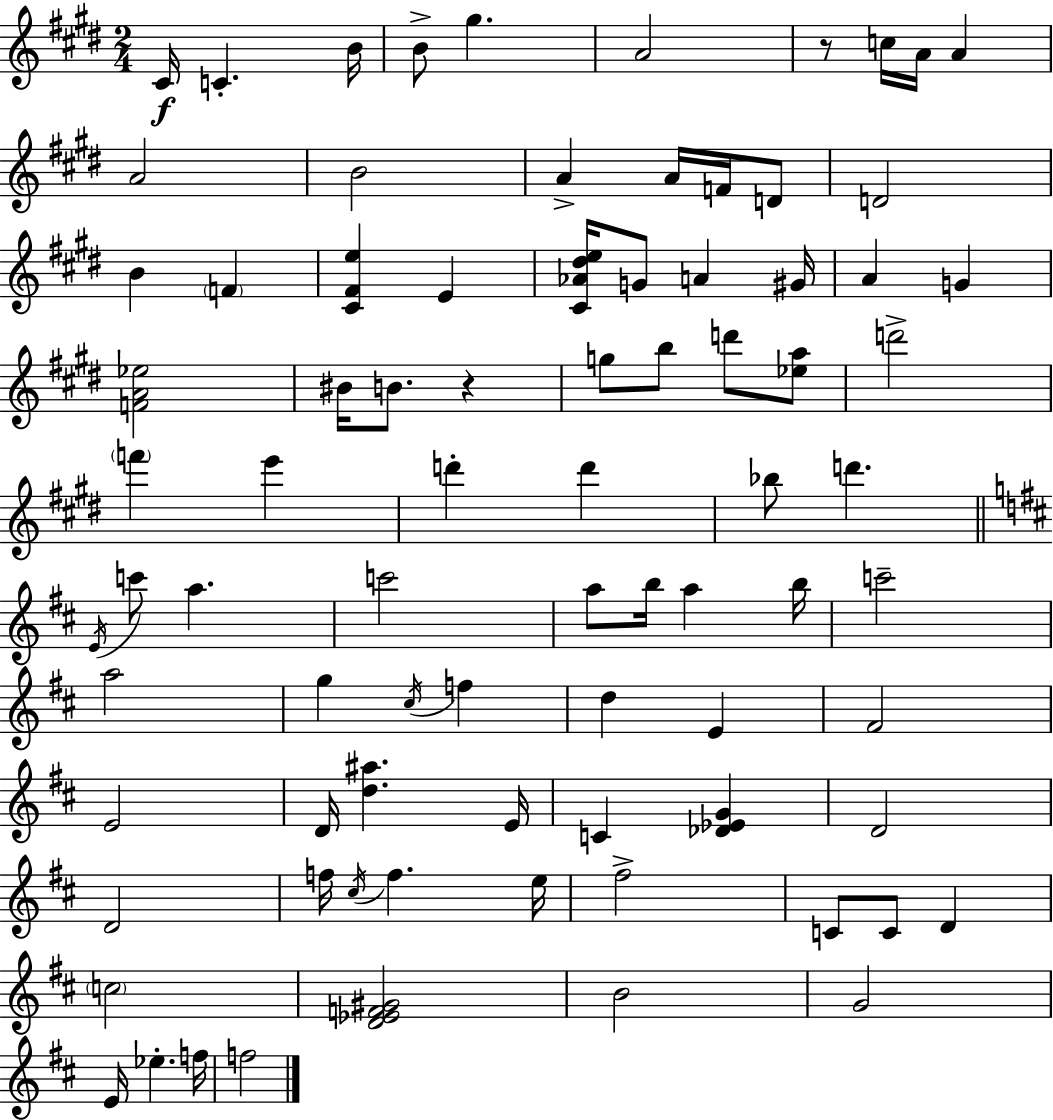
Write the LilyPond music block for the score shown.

{
  \clef treble
  \numericTimeSignature
  \time 2/4
  \key e \major
  cis'16\f c'4.-. b'16 | b'8-> gis''4. | a'2 | r8 c''16 a'16 a'4 | \break a'2 | b'2 | a'4-> a'16 f'16 d'8 | d'2 | \break b'4 \parenthesize f'4 | <cis' fis' e''>4 e'4 | <cis' aes' dis'' e''>16 g'8 a'4 gis'16 | a'4 g'4 | \break <f' a' ees''>2 | bis'16 b'8. r4 | g''8 b''8 d'''8 <ees'' a''>8 | d'''2-> | \break \parenthesize f'''4 e'''4 | d'''4-. d'''4 | bes''8 d'''4. | \bar "||" \break \key b \minor \acciaccatura { e'16 } c'''8 a''4. | c'''2 | a''8 b''16 a''4 b''16 | c'''2-- | \break a''2 | g''4 \acciaccatura { cis''16 } f''4 | d''4 e'4 | fis'2 | \break e'2 | d'16 <d'' ais''>4. e'16 | c'4 <des' ees' g'>4 | d'2 | \break d'2 | f''16 \acciaccatura { cis''16 } f''4. e''16 | fis''2-> | c'8 c'8 d'4 | \break \parenthesize c''2 | <d' ees' f' gis'>2 | b'2 | g'2 | \break e'16 ees''4.-. f''16 | f''2 | \bar "|."
}